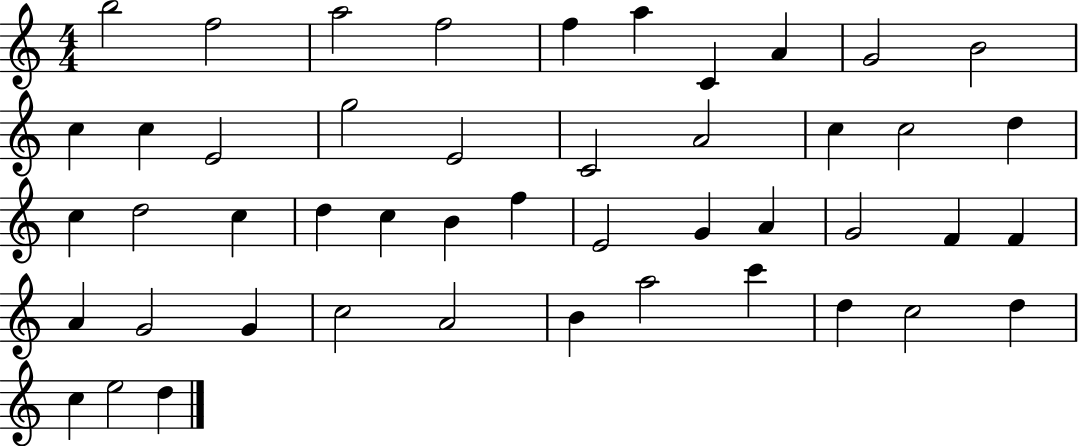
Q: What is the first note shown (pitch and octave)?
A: B5